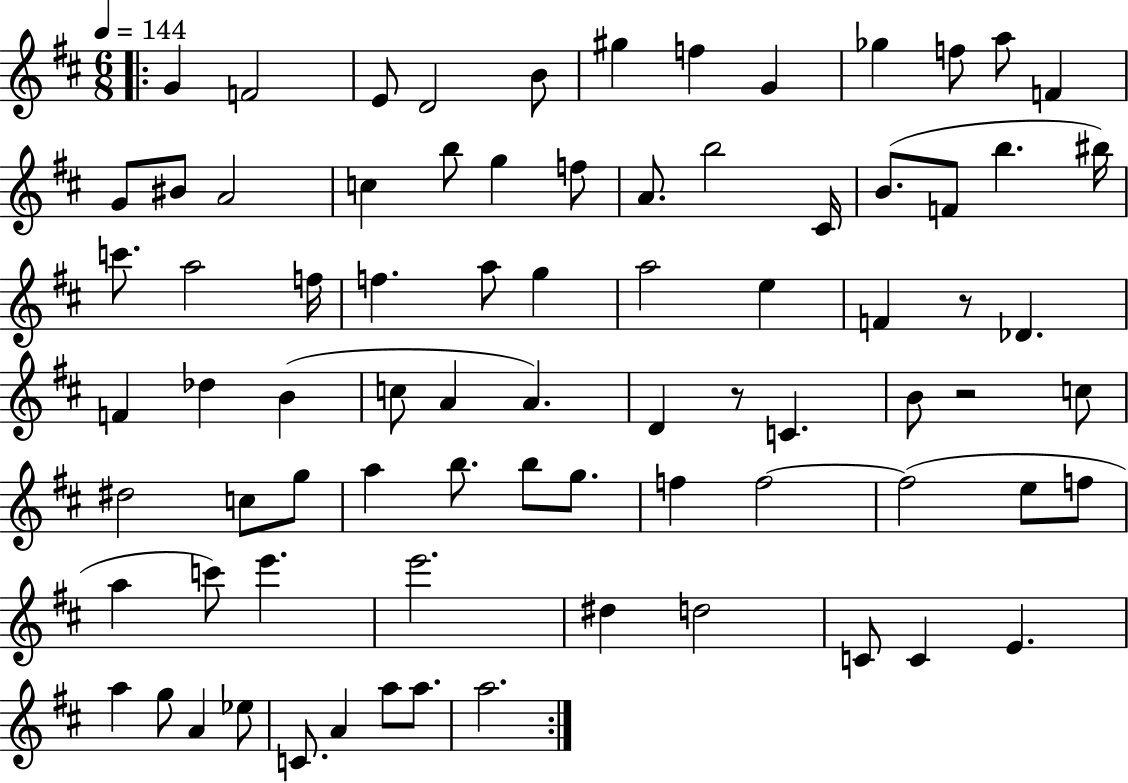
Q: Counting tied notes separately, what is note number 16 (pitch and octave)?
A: C5